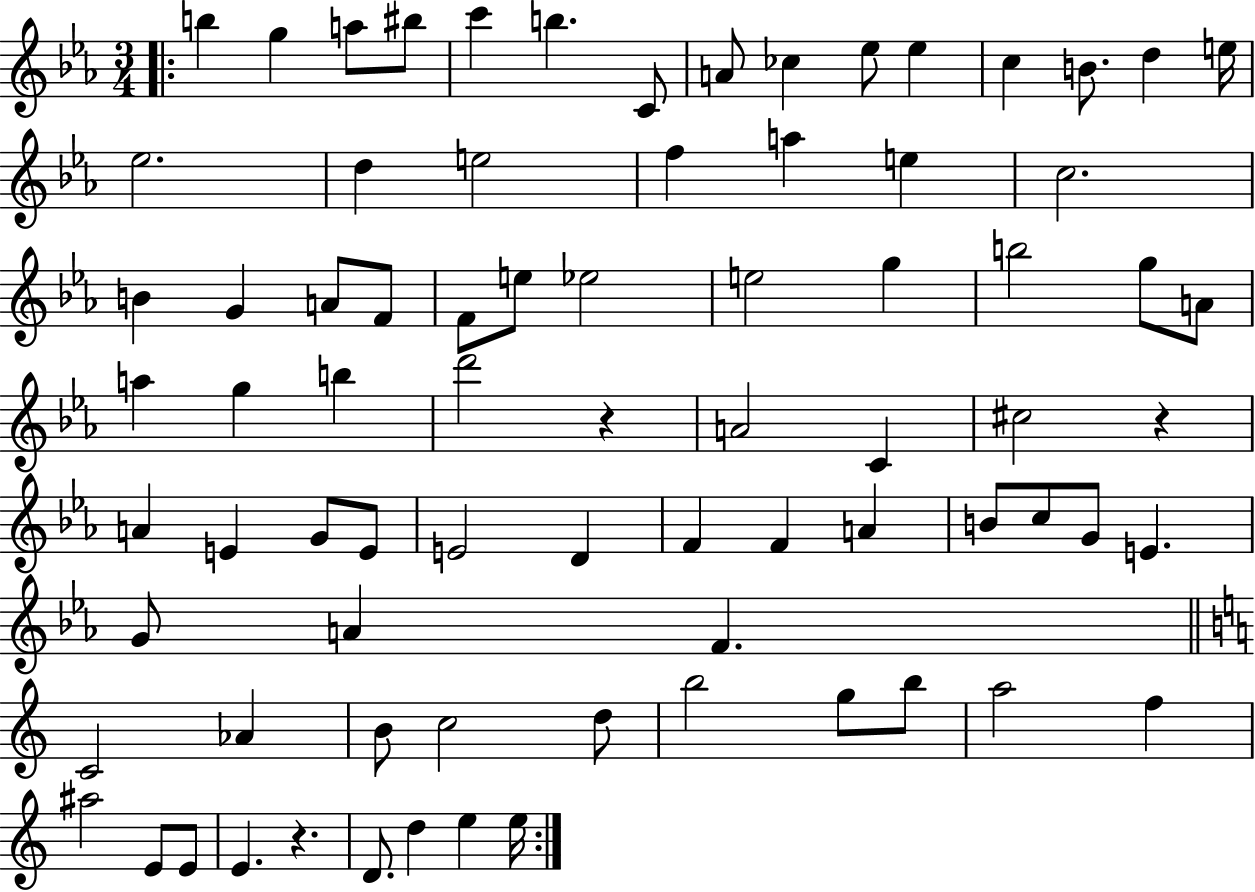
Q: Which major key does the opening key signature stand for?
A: Eb major